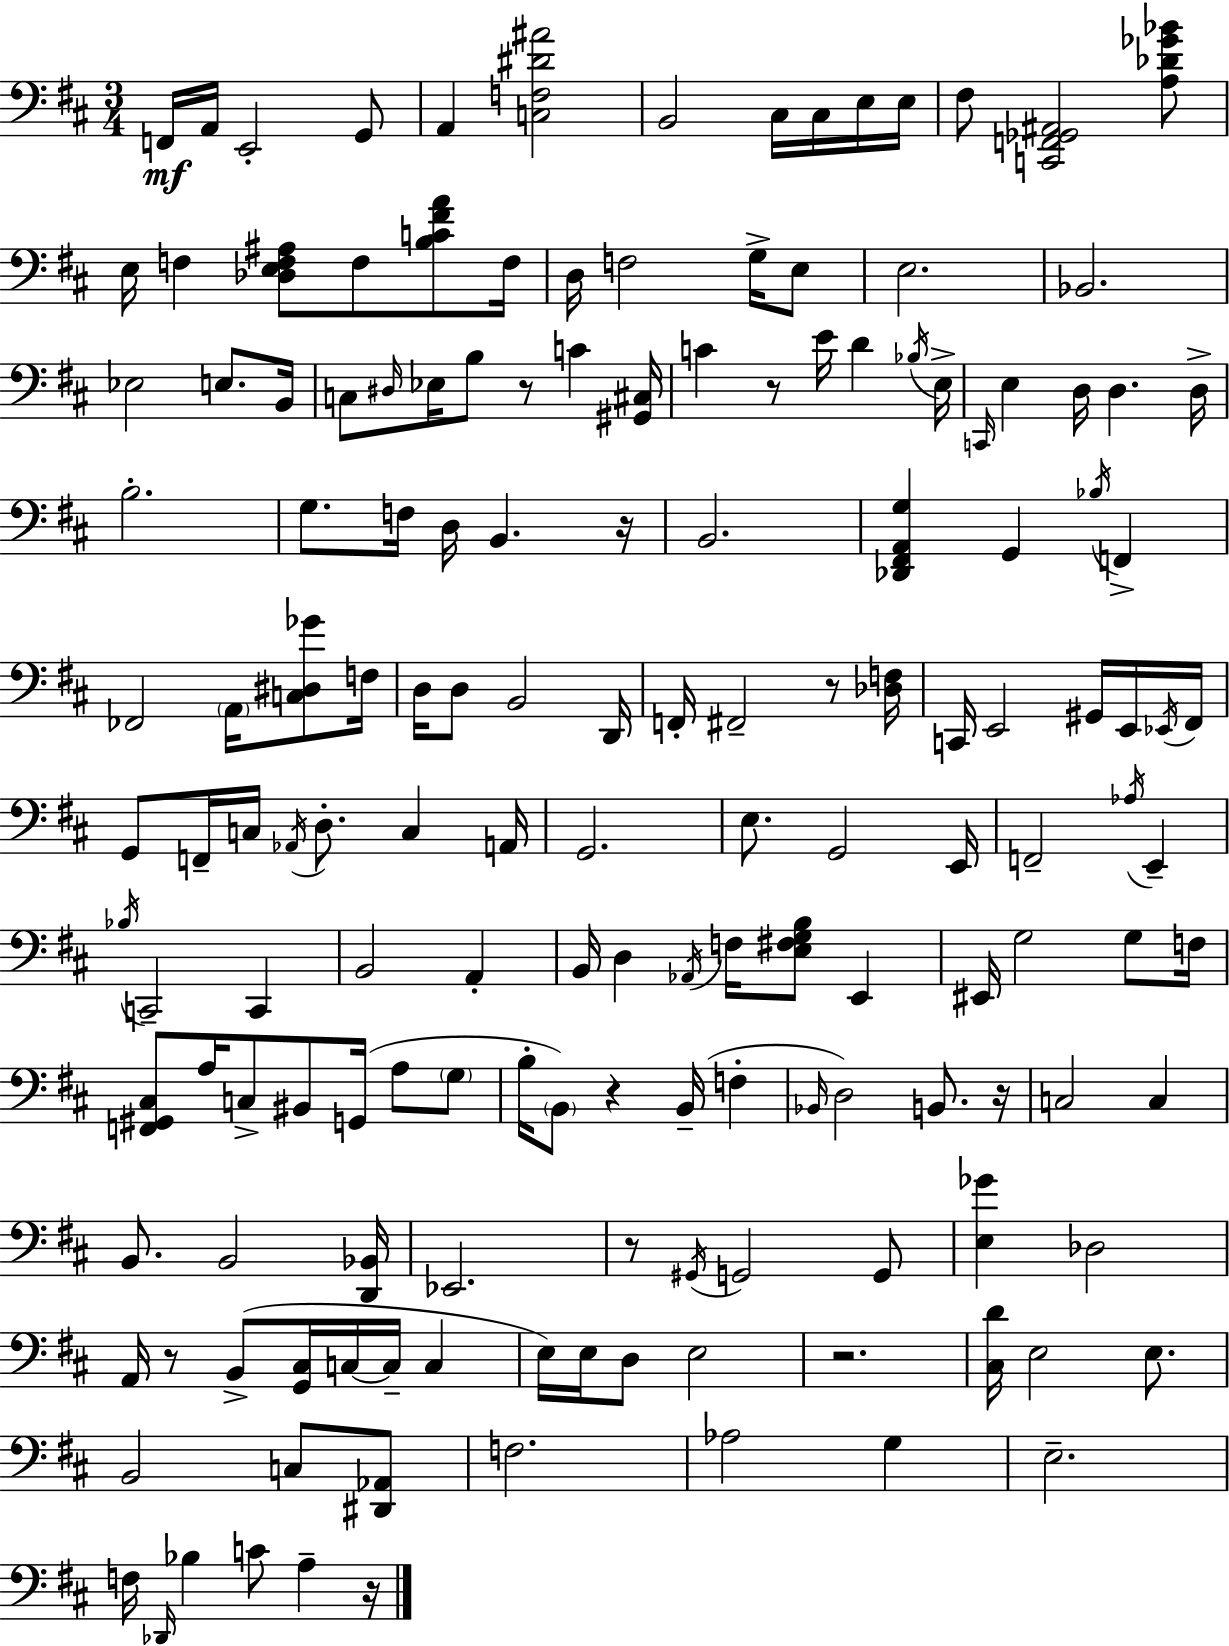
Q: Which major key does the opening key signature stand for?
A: D major